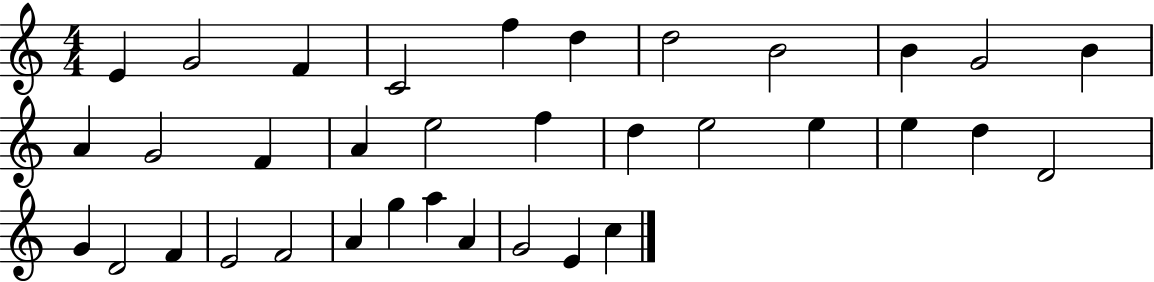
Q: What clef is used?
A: treble